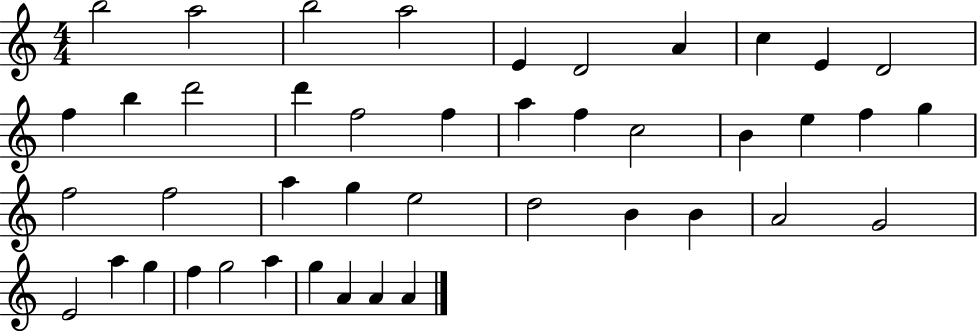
{
  \clef treble
  \numericTimeSignature
  \time 4/4
  \key c \major
  b''2 a''2 | b''2 a''2 | e'4 d'2 a'4 | c''4 e'4 d'2 | \break f''4 b''4 d'''2 | d'''4 f''2 f''4 | a''4 f''4 c''2 | b'4 e''4 f''4 g''4 | \break f''2 f''2 | a''4 g''4 e''2 | d''2 b'4 b'4 | a'2 g'2 | \break e'2 a''4 g''4 | f''4 g''2 a''4 | g''4 a'4 a'4 a'4 | \bar "|."
}